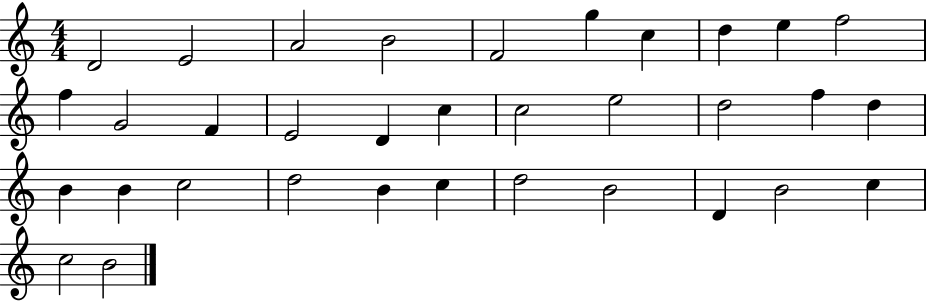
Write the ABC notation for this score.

X:1
T:
M:4/4
L:1/8
K:C
D4 E4 | A4 B4 | F4 g2 c2 | d2 e2 f4 |
f2 G4 F2 | E4 D2 c2 | c4 e4 | d4 f2 d2 |
B2 B2 c4 | d4 B2 c2 | d4 B4 | D2 B4 c2 |
c4 B4 |]